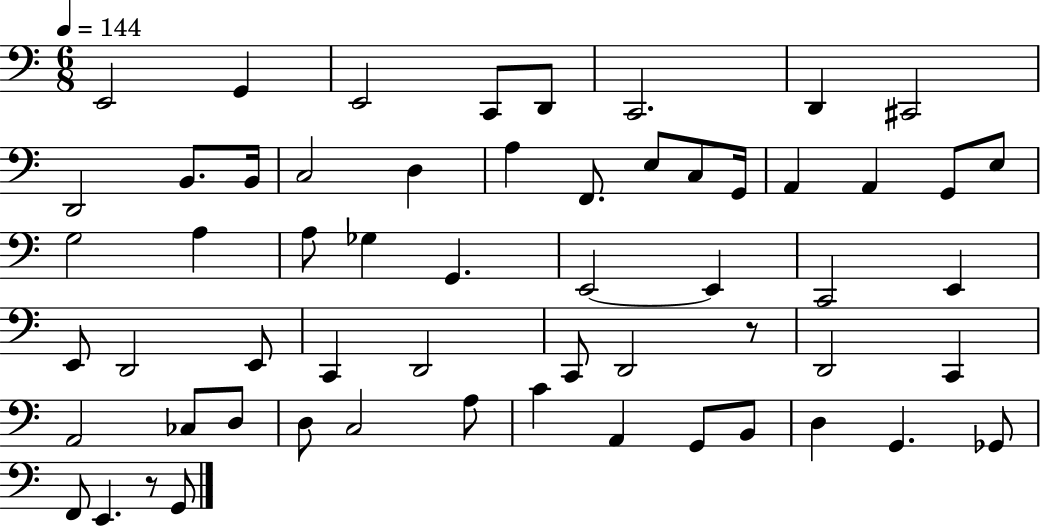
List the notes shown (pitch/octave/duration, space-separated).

E2/h G2/q E2/h C2/e D2/e C2/h. D2/q C#2/h D2/h B2/e. B2/s C3/h D3/q A3/q F2/e. E3/e C3/e G2/s A2/q A2/q G2/e E3/e G3/h A3/q A3/e Gb3/q G2/q. E2/h E2/q C2/h E2/q E2/e D2/h E2/e C2/q D2/h C2/e D2/h R/e D2/h C2/q A2/h Cb3/e D3/e D3/e C3/h A3/e C4/q A2/q G2/e B2/e D3/q G2/q. Gb2/e F2/e E2/q. R/e G2/e